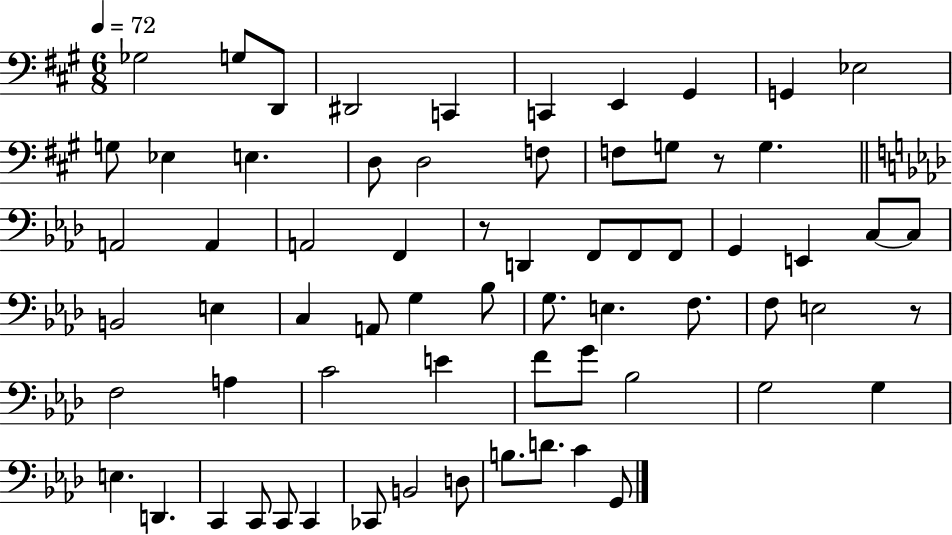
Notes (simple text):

Gb3/h G3/e D2/e D#2/h C2/q C2/q E2/q G#2/q G2/q Eb3/h G3/e Eb3/q E3/q. D3/e D3/h F3/e F3/e G3/e R/e G3/q. A2/h A2/q A2/h F2/q R/e D2/q F2/e F2/e F2/e G2/q E2/q C3/e C3/e B2/h E3/q C3/q A2/e G3/q Bb3/e G3/e. E3/q. F3/e. F3/e E3/h R/e F3/h A3/q C4/h E4/q F4/e G4/e Bb3/h G3/h G3/q E3/q. D2/q. C2/q C2/e C2/e C2/q Cb2/e B2/h D3/e B3/e. D4/e. C4/q G2/e